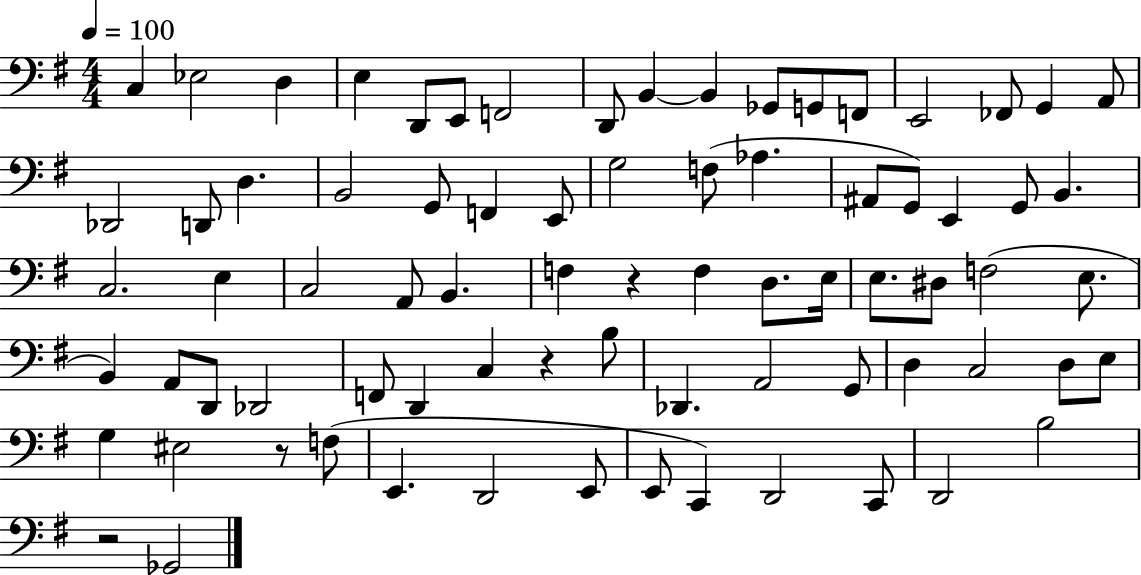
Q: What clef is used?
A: bass